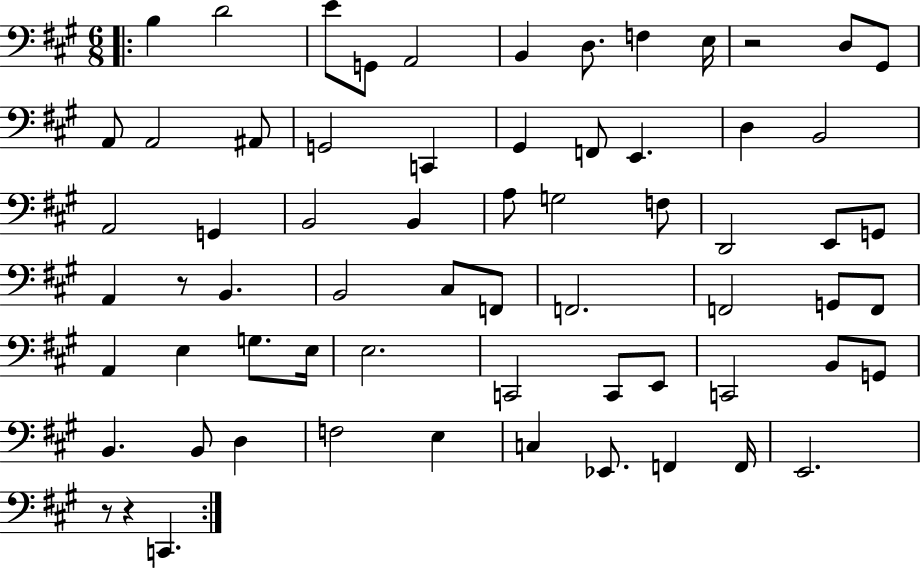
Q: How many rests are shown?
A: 4